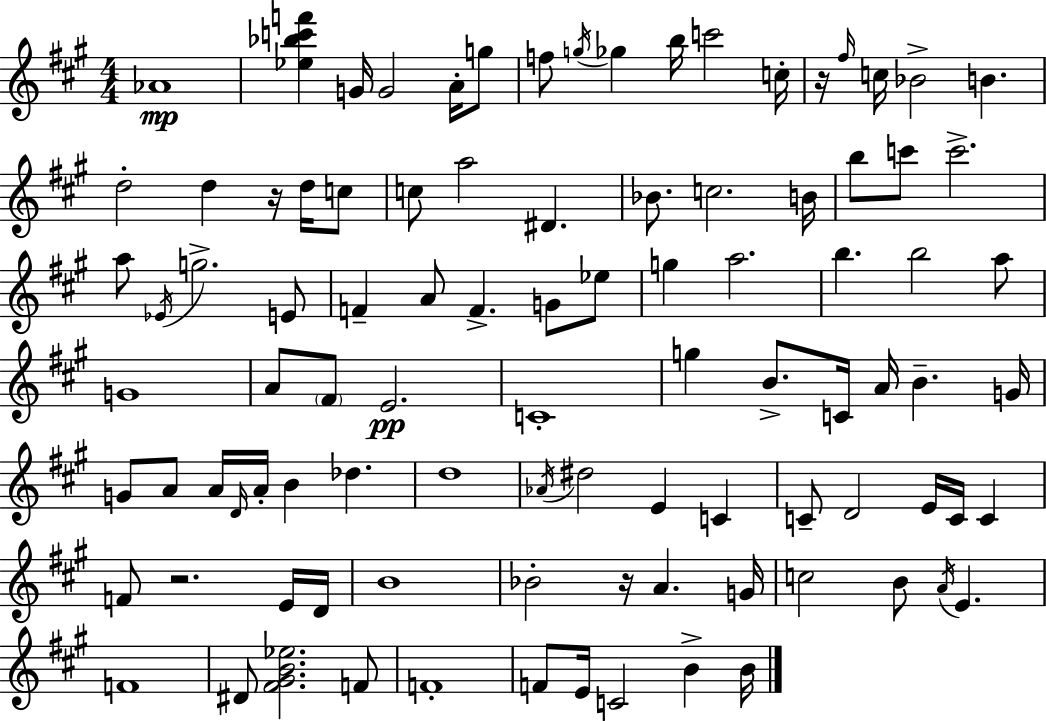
{
  \clef treble
  \numericTimeSignature
  \time 4/4
  \key a \major
  aes'1\mp | <ees'' bes'' c''' f'''>4 g'16 g'2 a'16-. g''8 | f''8 \acciaccatura { g''16 } ges''4 b''16 c'''2 c''16-. | r16 \grace { fis''16 } c''16 bes'2-> b'4. | \break d''2-. d''4 r16 d''16 c''8 | c''8 a''2 dis'4. | bes'8. c''2. b'16 | b''8 c'''8 c'''2.-> | \break a''8 \acciaccatura { ees'16 } g''2.-> e'8 | f'4-- a'8 f'4.-> g'8 ees''8 | g''4 a''2. | b''4. b''2 a''8 | \break g'1 | a'8 \parenthesize fis'8 e'2.\pp | c'1-. | g''4 b'8.-> c'16 a'16 b'4.-- g'16 | \break g'8 a'8 a'16 \grace { d'16 } a'16-. b'4 des''4. | d''1 | \acciaccatura { aes'16 } dis''2 e'4 c'4 | c'8-- d'2 e'16 c'16 c'4 | \break f'8 r2. e'16 d'16 | b'1 | bes'2-. r16 a'4. g'16 | c''2 b'8 \acciaccatura { a'16 } e'4. | \break f'1 | dis'8 <fis' gis' b' ees''>2. f'8 | f'1-. | f'8 e'16 c'2 b'4-> b'16 | \break \bar "|."
}